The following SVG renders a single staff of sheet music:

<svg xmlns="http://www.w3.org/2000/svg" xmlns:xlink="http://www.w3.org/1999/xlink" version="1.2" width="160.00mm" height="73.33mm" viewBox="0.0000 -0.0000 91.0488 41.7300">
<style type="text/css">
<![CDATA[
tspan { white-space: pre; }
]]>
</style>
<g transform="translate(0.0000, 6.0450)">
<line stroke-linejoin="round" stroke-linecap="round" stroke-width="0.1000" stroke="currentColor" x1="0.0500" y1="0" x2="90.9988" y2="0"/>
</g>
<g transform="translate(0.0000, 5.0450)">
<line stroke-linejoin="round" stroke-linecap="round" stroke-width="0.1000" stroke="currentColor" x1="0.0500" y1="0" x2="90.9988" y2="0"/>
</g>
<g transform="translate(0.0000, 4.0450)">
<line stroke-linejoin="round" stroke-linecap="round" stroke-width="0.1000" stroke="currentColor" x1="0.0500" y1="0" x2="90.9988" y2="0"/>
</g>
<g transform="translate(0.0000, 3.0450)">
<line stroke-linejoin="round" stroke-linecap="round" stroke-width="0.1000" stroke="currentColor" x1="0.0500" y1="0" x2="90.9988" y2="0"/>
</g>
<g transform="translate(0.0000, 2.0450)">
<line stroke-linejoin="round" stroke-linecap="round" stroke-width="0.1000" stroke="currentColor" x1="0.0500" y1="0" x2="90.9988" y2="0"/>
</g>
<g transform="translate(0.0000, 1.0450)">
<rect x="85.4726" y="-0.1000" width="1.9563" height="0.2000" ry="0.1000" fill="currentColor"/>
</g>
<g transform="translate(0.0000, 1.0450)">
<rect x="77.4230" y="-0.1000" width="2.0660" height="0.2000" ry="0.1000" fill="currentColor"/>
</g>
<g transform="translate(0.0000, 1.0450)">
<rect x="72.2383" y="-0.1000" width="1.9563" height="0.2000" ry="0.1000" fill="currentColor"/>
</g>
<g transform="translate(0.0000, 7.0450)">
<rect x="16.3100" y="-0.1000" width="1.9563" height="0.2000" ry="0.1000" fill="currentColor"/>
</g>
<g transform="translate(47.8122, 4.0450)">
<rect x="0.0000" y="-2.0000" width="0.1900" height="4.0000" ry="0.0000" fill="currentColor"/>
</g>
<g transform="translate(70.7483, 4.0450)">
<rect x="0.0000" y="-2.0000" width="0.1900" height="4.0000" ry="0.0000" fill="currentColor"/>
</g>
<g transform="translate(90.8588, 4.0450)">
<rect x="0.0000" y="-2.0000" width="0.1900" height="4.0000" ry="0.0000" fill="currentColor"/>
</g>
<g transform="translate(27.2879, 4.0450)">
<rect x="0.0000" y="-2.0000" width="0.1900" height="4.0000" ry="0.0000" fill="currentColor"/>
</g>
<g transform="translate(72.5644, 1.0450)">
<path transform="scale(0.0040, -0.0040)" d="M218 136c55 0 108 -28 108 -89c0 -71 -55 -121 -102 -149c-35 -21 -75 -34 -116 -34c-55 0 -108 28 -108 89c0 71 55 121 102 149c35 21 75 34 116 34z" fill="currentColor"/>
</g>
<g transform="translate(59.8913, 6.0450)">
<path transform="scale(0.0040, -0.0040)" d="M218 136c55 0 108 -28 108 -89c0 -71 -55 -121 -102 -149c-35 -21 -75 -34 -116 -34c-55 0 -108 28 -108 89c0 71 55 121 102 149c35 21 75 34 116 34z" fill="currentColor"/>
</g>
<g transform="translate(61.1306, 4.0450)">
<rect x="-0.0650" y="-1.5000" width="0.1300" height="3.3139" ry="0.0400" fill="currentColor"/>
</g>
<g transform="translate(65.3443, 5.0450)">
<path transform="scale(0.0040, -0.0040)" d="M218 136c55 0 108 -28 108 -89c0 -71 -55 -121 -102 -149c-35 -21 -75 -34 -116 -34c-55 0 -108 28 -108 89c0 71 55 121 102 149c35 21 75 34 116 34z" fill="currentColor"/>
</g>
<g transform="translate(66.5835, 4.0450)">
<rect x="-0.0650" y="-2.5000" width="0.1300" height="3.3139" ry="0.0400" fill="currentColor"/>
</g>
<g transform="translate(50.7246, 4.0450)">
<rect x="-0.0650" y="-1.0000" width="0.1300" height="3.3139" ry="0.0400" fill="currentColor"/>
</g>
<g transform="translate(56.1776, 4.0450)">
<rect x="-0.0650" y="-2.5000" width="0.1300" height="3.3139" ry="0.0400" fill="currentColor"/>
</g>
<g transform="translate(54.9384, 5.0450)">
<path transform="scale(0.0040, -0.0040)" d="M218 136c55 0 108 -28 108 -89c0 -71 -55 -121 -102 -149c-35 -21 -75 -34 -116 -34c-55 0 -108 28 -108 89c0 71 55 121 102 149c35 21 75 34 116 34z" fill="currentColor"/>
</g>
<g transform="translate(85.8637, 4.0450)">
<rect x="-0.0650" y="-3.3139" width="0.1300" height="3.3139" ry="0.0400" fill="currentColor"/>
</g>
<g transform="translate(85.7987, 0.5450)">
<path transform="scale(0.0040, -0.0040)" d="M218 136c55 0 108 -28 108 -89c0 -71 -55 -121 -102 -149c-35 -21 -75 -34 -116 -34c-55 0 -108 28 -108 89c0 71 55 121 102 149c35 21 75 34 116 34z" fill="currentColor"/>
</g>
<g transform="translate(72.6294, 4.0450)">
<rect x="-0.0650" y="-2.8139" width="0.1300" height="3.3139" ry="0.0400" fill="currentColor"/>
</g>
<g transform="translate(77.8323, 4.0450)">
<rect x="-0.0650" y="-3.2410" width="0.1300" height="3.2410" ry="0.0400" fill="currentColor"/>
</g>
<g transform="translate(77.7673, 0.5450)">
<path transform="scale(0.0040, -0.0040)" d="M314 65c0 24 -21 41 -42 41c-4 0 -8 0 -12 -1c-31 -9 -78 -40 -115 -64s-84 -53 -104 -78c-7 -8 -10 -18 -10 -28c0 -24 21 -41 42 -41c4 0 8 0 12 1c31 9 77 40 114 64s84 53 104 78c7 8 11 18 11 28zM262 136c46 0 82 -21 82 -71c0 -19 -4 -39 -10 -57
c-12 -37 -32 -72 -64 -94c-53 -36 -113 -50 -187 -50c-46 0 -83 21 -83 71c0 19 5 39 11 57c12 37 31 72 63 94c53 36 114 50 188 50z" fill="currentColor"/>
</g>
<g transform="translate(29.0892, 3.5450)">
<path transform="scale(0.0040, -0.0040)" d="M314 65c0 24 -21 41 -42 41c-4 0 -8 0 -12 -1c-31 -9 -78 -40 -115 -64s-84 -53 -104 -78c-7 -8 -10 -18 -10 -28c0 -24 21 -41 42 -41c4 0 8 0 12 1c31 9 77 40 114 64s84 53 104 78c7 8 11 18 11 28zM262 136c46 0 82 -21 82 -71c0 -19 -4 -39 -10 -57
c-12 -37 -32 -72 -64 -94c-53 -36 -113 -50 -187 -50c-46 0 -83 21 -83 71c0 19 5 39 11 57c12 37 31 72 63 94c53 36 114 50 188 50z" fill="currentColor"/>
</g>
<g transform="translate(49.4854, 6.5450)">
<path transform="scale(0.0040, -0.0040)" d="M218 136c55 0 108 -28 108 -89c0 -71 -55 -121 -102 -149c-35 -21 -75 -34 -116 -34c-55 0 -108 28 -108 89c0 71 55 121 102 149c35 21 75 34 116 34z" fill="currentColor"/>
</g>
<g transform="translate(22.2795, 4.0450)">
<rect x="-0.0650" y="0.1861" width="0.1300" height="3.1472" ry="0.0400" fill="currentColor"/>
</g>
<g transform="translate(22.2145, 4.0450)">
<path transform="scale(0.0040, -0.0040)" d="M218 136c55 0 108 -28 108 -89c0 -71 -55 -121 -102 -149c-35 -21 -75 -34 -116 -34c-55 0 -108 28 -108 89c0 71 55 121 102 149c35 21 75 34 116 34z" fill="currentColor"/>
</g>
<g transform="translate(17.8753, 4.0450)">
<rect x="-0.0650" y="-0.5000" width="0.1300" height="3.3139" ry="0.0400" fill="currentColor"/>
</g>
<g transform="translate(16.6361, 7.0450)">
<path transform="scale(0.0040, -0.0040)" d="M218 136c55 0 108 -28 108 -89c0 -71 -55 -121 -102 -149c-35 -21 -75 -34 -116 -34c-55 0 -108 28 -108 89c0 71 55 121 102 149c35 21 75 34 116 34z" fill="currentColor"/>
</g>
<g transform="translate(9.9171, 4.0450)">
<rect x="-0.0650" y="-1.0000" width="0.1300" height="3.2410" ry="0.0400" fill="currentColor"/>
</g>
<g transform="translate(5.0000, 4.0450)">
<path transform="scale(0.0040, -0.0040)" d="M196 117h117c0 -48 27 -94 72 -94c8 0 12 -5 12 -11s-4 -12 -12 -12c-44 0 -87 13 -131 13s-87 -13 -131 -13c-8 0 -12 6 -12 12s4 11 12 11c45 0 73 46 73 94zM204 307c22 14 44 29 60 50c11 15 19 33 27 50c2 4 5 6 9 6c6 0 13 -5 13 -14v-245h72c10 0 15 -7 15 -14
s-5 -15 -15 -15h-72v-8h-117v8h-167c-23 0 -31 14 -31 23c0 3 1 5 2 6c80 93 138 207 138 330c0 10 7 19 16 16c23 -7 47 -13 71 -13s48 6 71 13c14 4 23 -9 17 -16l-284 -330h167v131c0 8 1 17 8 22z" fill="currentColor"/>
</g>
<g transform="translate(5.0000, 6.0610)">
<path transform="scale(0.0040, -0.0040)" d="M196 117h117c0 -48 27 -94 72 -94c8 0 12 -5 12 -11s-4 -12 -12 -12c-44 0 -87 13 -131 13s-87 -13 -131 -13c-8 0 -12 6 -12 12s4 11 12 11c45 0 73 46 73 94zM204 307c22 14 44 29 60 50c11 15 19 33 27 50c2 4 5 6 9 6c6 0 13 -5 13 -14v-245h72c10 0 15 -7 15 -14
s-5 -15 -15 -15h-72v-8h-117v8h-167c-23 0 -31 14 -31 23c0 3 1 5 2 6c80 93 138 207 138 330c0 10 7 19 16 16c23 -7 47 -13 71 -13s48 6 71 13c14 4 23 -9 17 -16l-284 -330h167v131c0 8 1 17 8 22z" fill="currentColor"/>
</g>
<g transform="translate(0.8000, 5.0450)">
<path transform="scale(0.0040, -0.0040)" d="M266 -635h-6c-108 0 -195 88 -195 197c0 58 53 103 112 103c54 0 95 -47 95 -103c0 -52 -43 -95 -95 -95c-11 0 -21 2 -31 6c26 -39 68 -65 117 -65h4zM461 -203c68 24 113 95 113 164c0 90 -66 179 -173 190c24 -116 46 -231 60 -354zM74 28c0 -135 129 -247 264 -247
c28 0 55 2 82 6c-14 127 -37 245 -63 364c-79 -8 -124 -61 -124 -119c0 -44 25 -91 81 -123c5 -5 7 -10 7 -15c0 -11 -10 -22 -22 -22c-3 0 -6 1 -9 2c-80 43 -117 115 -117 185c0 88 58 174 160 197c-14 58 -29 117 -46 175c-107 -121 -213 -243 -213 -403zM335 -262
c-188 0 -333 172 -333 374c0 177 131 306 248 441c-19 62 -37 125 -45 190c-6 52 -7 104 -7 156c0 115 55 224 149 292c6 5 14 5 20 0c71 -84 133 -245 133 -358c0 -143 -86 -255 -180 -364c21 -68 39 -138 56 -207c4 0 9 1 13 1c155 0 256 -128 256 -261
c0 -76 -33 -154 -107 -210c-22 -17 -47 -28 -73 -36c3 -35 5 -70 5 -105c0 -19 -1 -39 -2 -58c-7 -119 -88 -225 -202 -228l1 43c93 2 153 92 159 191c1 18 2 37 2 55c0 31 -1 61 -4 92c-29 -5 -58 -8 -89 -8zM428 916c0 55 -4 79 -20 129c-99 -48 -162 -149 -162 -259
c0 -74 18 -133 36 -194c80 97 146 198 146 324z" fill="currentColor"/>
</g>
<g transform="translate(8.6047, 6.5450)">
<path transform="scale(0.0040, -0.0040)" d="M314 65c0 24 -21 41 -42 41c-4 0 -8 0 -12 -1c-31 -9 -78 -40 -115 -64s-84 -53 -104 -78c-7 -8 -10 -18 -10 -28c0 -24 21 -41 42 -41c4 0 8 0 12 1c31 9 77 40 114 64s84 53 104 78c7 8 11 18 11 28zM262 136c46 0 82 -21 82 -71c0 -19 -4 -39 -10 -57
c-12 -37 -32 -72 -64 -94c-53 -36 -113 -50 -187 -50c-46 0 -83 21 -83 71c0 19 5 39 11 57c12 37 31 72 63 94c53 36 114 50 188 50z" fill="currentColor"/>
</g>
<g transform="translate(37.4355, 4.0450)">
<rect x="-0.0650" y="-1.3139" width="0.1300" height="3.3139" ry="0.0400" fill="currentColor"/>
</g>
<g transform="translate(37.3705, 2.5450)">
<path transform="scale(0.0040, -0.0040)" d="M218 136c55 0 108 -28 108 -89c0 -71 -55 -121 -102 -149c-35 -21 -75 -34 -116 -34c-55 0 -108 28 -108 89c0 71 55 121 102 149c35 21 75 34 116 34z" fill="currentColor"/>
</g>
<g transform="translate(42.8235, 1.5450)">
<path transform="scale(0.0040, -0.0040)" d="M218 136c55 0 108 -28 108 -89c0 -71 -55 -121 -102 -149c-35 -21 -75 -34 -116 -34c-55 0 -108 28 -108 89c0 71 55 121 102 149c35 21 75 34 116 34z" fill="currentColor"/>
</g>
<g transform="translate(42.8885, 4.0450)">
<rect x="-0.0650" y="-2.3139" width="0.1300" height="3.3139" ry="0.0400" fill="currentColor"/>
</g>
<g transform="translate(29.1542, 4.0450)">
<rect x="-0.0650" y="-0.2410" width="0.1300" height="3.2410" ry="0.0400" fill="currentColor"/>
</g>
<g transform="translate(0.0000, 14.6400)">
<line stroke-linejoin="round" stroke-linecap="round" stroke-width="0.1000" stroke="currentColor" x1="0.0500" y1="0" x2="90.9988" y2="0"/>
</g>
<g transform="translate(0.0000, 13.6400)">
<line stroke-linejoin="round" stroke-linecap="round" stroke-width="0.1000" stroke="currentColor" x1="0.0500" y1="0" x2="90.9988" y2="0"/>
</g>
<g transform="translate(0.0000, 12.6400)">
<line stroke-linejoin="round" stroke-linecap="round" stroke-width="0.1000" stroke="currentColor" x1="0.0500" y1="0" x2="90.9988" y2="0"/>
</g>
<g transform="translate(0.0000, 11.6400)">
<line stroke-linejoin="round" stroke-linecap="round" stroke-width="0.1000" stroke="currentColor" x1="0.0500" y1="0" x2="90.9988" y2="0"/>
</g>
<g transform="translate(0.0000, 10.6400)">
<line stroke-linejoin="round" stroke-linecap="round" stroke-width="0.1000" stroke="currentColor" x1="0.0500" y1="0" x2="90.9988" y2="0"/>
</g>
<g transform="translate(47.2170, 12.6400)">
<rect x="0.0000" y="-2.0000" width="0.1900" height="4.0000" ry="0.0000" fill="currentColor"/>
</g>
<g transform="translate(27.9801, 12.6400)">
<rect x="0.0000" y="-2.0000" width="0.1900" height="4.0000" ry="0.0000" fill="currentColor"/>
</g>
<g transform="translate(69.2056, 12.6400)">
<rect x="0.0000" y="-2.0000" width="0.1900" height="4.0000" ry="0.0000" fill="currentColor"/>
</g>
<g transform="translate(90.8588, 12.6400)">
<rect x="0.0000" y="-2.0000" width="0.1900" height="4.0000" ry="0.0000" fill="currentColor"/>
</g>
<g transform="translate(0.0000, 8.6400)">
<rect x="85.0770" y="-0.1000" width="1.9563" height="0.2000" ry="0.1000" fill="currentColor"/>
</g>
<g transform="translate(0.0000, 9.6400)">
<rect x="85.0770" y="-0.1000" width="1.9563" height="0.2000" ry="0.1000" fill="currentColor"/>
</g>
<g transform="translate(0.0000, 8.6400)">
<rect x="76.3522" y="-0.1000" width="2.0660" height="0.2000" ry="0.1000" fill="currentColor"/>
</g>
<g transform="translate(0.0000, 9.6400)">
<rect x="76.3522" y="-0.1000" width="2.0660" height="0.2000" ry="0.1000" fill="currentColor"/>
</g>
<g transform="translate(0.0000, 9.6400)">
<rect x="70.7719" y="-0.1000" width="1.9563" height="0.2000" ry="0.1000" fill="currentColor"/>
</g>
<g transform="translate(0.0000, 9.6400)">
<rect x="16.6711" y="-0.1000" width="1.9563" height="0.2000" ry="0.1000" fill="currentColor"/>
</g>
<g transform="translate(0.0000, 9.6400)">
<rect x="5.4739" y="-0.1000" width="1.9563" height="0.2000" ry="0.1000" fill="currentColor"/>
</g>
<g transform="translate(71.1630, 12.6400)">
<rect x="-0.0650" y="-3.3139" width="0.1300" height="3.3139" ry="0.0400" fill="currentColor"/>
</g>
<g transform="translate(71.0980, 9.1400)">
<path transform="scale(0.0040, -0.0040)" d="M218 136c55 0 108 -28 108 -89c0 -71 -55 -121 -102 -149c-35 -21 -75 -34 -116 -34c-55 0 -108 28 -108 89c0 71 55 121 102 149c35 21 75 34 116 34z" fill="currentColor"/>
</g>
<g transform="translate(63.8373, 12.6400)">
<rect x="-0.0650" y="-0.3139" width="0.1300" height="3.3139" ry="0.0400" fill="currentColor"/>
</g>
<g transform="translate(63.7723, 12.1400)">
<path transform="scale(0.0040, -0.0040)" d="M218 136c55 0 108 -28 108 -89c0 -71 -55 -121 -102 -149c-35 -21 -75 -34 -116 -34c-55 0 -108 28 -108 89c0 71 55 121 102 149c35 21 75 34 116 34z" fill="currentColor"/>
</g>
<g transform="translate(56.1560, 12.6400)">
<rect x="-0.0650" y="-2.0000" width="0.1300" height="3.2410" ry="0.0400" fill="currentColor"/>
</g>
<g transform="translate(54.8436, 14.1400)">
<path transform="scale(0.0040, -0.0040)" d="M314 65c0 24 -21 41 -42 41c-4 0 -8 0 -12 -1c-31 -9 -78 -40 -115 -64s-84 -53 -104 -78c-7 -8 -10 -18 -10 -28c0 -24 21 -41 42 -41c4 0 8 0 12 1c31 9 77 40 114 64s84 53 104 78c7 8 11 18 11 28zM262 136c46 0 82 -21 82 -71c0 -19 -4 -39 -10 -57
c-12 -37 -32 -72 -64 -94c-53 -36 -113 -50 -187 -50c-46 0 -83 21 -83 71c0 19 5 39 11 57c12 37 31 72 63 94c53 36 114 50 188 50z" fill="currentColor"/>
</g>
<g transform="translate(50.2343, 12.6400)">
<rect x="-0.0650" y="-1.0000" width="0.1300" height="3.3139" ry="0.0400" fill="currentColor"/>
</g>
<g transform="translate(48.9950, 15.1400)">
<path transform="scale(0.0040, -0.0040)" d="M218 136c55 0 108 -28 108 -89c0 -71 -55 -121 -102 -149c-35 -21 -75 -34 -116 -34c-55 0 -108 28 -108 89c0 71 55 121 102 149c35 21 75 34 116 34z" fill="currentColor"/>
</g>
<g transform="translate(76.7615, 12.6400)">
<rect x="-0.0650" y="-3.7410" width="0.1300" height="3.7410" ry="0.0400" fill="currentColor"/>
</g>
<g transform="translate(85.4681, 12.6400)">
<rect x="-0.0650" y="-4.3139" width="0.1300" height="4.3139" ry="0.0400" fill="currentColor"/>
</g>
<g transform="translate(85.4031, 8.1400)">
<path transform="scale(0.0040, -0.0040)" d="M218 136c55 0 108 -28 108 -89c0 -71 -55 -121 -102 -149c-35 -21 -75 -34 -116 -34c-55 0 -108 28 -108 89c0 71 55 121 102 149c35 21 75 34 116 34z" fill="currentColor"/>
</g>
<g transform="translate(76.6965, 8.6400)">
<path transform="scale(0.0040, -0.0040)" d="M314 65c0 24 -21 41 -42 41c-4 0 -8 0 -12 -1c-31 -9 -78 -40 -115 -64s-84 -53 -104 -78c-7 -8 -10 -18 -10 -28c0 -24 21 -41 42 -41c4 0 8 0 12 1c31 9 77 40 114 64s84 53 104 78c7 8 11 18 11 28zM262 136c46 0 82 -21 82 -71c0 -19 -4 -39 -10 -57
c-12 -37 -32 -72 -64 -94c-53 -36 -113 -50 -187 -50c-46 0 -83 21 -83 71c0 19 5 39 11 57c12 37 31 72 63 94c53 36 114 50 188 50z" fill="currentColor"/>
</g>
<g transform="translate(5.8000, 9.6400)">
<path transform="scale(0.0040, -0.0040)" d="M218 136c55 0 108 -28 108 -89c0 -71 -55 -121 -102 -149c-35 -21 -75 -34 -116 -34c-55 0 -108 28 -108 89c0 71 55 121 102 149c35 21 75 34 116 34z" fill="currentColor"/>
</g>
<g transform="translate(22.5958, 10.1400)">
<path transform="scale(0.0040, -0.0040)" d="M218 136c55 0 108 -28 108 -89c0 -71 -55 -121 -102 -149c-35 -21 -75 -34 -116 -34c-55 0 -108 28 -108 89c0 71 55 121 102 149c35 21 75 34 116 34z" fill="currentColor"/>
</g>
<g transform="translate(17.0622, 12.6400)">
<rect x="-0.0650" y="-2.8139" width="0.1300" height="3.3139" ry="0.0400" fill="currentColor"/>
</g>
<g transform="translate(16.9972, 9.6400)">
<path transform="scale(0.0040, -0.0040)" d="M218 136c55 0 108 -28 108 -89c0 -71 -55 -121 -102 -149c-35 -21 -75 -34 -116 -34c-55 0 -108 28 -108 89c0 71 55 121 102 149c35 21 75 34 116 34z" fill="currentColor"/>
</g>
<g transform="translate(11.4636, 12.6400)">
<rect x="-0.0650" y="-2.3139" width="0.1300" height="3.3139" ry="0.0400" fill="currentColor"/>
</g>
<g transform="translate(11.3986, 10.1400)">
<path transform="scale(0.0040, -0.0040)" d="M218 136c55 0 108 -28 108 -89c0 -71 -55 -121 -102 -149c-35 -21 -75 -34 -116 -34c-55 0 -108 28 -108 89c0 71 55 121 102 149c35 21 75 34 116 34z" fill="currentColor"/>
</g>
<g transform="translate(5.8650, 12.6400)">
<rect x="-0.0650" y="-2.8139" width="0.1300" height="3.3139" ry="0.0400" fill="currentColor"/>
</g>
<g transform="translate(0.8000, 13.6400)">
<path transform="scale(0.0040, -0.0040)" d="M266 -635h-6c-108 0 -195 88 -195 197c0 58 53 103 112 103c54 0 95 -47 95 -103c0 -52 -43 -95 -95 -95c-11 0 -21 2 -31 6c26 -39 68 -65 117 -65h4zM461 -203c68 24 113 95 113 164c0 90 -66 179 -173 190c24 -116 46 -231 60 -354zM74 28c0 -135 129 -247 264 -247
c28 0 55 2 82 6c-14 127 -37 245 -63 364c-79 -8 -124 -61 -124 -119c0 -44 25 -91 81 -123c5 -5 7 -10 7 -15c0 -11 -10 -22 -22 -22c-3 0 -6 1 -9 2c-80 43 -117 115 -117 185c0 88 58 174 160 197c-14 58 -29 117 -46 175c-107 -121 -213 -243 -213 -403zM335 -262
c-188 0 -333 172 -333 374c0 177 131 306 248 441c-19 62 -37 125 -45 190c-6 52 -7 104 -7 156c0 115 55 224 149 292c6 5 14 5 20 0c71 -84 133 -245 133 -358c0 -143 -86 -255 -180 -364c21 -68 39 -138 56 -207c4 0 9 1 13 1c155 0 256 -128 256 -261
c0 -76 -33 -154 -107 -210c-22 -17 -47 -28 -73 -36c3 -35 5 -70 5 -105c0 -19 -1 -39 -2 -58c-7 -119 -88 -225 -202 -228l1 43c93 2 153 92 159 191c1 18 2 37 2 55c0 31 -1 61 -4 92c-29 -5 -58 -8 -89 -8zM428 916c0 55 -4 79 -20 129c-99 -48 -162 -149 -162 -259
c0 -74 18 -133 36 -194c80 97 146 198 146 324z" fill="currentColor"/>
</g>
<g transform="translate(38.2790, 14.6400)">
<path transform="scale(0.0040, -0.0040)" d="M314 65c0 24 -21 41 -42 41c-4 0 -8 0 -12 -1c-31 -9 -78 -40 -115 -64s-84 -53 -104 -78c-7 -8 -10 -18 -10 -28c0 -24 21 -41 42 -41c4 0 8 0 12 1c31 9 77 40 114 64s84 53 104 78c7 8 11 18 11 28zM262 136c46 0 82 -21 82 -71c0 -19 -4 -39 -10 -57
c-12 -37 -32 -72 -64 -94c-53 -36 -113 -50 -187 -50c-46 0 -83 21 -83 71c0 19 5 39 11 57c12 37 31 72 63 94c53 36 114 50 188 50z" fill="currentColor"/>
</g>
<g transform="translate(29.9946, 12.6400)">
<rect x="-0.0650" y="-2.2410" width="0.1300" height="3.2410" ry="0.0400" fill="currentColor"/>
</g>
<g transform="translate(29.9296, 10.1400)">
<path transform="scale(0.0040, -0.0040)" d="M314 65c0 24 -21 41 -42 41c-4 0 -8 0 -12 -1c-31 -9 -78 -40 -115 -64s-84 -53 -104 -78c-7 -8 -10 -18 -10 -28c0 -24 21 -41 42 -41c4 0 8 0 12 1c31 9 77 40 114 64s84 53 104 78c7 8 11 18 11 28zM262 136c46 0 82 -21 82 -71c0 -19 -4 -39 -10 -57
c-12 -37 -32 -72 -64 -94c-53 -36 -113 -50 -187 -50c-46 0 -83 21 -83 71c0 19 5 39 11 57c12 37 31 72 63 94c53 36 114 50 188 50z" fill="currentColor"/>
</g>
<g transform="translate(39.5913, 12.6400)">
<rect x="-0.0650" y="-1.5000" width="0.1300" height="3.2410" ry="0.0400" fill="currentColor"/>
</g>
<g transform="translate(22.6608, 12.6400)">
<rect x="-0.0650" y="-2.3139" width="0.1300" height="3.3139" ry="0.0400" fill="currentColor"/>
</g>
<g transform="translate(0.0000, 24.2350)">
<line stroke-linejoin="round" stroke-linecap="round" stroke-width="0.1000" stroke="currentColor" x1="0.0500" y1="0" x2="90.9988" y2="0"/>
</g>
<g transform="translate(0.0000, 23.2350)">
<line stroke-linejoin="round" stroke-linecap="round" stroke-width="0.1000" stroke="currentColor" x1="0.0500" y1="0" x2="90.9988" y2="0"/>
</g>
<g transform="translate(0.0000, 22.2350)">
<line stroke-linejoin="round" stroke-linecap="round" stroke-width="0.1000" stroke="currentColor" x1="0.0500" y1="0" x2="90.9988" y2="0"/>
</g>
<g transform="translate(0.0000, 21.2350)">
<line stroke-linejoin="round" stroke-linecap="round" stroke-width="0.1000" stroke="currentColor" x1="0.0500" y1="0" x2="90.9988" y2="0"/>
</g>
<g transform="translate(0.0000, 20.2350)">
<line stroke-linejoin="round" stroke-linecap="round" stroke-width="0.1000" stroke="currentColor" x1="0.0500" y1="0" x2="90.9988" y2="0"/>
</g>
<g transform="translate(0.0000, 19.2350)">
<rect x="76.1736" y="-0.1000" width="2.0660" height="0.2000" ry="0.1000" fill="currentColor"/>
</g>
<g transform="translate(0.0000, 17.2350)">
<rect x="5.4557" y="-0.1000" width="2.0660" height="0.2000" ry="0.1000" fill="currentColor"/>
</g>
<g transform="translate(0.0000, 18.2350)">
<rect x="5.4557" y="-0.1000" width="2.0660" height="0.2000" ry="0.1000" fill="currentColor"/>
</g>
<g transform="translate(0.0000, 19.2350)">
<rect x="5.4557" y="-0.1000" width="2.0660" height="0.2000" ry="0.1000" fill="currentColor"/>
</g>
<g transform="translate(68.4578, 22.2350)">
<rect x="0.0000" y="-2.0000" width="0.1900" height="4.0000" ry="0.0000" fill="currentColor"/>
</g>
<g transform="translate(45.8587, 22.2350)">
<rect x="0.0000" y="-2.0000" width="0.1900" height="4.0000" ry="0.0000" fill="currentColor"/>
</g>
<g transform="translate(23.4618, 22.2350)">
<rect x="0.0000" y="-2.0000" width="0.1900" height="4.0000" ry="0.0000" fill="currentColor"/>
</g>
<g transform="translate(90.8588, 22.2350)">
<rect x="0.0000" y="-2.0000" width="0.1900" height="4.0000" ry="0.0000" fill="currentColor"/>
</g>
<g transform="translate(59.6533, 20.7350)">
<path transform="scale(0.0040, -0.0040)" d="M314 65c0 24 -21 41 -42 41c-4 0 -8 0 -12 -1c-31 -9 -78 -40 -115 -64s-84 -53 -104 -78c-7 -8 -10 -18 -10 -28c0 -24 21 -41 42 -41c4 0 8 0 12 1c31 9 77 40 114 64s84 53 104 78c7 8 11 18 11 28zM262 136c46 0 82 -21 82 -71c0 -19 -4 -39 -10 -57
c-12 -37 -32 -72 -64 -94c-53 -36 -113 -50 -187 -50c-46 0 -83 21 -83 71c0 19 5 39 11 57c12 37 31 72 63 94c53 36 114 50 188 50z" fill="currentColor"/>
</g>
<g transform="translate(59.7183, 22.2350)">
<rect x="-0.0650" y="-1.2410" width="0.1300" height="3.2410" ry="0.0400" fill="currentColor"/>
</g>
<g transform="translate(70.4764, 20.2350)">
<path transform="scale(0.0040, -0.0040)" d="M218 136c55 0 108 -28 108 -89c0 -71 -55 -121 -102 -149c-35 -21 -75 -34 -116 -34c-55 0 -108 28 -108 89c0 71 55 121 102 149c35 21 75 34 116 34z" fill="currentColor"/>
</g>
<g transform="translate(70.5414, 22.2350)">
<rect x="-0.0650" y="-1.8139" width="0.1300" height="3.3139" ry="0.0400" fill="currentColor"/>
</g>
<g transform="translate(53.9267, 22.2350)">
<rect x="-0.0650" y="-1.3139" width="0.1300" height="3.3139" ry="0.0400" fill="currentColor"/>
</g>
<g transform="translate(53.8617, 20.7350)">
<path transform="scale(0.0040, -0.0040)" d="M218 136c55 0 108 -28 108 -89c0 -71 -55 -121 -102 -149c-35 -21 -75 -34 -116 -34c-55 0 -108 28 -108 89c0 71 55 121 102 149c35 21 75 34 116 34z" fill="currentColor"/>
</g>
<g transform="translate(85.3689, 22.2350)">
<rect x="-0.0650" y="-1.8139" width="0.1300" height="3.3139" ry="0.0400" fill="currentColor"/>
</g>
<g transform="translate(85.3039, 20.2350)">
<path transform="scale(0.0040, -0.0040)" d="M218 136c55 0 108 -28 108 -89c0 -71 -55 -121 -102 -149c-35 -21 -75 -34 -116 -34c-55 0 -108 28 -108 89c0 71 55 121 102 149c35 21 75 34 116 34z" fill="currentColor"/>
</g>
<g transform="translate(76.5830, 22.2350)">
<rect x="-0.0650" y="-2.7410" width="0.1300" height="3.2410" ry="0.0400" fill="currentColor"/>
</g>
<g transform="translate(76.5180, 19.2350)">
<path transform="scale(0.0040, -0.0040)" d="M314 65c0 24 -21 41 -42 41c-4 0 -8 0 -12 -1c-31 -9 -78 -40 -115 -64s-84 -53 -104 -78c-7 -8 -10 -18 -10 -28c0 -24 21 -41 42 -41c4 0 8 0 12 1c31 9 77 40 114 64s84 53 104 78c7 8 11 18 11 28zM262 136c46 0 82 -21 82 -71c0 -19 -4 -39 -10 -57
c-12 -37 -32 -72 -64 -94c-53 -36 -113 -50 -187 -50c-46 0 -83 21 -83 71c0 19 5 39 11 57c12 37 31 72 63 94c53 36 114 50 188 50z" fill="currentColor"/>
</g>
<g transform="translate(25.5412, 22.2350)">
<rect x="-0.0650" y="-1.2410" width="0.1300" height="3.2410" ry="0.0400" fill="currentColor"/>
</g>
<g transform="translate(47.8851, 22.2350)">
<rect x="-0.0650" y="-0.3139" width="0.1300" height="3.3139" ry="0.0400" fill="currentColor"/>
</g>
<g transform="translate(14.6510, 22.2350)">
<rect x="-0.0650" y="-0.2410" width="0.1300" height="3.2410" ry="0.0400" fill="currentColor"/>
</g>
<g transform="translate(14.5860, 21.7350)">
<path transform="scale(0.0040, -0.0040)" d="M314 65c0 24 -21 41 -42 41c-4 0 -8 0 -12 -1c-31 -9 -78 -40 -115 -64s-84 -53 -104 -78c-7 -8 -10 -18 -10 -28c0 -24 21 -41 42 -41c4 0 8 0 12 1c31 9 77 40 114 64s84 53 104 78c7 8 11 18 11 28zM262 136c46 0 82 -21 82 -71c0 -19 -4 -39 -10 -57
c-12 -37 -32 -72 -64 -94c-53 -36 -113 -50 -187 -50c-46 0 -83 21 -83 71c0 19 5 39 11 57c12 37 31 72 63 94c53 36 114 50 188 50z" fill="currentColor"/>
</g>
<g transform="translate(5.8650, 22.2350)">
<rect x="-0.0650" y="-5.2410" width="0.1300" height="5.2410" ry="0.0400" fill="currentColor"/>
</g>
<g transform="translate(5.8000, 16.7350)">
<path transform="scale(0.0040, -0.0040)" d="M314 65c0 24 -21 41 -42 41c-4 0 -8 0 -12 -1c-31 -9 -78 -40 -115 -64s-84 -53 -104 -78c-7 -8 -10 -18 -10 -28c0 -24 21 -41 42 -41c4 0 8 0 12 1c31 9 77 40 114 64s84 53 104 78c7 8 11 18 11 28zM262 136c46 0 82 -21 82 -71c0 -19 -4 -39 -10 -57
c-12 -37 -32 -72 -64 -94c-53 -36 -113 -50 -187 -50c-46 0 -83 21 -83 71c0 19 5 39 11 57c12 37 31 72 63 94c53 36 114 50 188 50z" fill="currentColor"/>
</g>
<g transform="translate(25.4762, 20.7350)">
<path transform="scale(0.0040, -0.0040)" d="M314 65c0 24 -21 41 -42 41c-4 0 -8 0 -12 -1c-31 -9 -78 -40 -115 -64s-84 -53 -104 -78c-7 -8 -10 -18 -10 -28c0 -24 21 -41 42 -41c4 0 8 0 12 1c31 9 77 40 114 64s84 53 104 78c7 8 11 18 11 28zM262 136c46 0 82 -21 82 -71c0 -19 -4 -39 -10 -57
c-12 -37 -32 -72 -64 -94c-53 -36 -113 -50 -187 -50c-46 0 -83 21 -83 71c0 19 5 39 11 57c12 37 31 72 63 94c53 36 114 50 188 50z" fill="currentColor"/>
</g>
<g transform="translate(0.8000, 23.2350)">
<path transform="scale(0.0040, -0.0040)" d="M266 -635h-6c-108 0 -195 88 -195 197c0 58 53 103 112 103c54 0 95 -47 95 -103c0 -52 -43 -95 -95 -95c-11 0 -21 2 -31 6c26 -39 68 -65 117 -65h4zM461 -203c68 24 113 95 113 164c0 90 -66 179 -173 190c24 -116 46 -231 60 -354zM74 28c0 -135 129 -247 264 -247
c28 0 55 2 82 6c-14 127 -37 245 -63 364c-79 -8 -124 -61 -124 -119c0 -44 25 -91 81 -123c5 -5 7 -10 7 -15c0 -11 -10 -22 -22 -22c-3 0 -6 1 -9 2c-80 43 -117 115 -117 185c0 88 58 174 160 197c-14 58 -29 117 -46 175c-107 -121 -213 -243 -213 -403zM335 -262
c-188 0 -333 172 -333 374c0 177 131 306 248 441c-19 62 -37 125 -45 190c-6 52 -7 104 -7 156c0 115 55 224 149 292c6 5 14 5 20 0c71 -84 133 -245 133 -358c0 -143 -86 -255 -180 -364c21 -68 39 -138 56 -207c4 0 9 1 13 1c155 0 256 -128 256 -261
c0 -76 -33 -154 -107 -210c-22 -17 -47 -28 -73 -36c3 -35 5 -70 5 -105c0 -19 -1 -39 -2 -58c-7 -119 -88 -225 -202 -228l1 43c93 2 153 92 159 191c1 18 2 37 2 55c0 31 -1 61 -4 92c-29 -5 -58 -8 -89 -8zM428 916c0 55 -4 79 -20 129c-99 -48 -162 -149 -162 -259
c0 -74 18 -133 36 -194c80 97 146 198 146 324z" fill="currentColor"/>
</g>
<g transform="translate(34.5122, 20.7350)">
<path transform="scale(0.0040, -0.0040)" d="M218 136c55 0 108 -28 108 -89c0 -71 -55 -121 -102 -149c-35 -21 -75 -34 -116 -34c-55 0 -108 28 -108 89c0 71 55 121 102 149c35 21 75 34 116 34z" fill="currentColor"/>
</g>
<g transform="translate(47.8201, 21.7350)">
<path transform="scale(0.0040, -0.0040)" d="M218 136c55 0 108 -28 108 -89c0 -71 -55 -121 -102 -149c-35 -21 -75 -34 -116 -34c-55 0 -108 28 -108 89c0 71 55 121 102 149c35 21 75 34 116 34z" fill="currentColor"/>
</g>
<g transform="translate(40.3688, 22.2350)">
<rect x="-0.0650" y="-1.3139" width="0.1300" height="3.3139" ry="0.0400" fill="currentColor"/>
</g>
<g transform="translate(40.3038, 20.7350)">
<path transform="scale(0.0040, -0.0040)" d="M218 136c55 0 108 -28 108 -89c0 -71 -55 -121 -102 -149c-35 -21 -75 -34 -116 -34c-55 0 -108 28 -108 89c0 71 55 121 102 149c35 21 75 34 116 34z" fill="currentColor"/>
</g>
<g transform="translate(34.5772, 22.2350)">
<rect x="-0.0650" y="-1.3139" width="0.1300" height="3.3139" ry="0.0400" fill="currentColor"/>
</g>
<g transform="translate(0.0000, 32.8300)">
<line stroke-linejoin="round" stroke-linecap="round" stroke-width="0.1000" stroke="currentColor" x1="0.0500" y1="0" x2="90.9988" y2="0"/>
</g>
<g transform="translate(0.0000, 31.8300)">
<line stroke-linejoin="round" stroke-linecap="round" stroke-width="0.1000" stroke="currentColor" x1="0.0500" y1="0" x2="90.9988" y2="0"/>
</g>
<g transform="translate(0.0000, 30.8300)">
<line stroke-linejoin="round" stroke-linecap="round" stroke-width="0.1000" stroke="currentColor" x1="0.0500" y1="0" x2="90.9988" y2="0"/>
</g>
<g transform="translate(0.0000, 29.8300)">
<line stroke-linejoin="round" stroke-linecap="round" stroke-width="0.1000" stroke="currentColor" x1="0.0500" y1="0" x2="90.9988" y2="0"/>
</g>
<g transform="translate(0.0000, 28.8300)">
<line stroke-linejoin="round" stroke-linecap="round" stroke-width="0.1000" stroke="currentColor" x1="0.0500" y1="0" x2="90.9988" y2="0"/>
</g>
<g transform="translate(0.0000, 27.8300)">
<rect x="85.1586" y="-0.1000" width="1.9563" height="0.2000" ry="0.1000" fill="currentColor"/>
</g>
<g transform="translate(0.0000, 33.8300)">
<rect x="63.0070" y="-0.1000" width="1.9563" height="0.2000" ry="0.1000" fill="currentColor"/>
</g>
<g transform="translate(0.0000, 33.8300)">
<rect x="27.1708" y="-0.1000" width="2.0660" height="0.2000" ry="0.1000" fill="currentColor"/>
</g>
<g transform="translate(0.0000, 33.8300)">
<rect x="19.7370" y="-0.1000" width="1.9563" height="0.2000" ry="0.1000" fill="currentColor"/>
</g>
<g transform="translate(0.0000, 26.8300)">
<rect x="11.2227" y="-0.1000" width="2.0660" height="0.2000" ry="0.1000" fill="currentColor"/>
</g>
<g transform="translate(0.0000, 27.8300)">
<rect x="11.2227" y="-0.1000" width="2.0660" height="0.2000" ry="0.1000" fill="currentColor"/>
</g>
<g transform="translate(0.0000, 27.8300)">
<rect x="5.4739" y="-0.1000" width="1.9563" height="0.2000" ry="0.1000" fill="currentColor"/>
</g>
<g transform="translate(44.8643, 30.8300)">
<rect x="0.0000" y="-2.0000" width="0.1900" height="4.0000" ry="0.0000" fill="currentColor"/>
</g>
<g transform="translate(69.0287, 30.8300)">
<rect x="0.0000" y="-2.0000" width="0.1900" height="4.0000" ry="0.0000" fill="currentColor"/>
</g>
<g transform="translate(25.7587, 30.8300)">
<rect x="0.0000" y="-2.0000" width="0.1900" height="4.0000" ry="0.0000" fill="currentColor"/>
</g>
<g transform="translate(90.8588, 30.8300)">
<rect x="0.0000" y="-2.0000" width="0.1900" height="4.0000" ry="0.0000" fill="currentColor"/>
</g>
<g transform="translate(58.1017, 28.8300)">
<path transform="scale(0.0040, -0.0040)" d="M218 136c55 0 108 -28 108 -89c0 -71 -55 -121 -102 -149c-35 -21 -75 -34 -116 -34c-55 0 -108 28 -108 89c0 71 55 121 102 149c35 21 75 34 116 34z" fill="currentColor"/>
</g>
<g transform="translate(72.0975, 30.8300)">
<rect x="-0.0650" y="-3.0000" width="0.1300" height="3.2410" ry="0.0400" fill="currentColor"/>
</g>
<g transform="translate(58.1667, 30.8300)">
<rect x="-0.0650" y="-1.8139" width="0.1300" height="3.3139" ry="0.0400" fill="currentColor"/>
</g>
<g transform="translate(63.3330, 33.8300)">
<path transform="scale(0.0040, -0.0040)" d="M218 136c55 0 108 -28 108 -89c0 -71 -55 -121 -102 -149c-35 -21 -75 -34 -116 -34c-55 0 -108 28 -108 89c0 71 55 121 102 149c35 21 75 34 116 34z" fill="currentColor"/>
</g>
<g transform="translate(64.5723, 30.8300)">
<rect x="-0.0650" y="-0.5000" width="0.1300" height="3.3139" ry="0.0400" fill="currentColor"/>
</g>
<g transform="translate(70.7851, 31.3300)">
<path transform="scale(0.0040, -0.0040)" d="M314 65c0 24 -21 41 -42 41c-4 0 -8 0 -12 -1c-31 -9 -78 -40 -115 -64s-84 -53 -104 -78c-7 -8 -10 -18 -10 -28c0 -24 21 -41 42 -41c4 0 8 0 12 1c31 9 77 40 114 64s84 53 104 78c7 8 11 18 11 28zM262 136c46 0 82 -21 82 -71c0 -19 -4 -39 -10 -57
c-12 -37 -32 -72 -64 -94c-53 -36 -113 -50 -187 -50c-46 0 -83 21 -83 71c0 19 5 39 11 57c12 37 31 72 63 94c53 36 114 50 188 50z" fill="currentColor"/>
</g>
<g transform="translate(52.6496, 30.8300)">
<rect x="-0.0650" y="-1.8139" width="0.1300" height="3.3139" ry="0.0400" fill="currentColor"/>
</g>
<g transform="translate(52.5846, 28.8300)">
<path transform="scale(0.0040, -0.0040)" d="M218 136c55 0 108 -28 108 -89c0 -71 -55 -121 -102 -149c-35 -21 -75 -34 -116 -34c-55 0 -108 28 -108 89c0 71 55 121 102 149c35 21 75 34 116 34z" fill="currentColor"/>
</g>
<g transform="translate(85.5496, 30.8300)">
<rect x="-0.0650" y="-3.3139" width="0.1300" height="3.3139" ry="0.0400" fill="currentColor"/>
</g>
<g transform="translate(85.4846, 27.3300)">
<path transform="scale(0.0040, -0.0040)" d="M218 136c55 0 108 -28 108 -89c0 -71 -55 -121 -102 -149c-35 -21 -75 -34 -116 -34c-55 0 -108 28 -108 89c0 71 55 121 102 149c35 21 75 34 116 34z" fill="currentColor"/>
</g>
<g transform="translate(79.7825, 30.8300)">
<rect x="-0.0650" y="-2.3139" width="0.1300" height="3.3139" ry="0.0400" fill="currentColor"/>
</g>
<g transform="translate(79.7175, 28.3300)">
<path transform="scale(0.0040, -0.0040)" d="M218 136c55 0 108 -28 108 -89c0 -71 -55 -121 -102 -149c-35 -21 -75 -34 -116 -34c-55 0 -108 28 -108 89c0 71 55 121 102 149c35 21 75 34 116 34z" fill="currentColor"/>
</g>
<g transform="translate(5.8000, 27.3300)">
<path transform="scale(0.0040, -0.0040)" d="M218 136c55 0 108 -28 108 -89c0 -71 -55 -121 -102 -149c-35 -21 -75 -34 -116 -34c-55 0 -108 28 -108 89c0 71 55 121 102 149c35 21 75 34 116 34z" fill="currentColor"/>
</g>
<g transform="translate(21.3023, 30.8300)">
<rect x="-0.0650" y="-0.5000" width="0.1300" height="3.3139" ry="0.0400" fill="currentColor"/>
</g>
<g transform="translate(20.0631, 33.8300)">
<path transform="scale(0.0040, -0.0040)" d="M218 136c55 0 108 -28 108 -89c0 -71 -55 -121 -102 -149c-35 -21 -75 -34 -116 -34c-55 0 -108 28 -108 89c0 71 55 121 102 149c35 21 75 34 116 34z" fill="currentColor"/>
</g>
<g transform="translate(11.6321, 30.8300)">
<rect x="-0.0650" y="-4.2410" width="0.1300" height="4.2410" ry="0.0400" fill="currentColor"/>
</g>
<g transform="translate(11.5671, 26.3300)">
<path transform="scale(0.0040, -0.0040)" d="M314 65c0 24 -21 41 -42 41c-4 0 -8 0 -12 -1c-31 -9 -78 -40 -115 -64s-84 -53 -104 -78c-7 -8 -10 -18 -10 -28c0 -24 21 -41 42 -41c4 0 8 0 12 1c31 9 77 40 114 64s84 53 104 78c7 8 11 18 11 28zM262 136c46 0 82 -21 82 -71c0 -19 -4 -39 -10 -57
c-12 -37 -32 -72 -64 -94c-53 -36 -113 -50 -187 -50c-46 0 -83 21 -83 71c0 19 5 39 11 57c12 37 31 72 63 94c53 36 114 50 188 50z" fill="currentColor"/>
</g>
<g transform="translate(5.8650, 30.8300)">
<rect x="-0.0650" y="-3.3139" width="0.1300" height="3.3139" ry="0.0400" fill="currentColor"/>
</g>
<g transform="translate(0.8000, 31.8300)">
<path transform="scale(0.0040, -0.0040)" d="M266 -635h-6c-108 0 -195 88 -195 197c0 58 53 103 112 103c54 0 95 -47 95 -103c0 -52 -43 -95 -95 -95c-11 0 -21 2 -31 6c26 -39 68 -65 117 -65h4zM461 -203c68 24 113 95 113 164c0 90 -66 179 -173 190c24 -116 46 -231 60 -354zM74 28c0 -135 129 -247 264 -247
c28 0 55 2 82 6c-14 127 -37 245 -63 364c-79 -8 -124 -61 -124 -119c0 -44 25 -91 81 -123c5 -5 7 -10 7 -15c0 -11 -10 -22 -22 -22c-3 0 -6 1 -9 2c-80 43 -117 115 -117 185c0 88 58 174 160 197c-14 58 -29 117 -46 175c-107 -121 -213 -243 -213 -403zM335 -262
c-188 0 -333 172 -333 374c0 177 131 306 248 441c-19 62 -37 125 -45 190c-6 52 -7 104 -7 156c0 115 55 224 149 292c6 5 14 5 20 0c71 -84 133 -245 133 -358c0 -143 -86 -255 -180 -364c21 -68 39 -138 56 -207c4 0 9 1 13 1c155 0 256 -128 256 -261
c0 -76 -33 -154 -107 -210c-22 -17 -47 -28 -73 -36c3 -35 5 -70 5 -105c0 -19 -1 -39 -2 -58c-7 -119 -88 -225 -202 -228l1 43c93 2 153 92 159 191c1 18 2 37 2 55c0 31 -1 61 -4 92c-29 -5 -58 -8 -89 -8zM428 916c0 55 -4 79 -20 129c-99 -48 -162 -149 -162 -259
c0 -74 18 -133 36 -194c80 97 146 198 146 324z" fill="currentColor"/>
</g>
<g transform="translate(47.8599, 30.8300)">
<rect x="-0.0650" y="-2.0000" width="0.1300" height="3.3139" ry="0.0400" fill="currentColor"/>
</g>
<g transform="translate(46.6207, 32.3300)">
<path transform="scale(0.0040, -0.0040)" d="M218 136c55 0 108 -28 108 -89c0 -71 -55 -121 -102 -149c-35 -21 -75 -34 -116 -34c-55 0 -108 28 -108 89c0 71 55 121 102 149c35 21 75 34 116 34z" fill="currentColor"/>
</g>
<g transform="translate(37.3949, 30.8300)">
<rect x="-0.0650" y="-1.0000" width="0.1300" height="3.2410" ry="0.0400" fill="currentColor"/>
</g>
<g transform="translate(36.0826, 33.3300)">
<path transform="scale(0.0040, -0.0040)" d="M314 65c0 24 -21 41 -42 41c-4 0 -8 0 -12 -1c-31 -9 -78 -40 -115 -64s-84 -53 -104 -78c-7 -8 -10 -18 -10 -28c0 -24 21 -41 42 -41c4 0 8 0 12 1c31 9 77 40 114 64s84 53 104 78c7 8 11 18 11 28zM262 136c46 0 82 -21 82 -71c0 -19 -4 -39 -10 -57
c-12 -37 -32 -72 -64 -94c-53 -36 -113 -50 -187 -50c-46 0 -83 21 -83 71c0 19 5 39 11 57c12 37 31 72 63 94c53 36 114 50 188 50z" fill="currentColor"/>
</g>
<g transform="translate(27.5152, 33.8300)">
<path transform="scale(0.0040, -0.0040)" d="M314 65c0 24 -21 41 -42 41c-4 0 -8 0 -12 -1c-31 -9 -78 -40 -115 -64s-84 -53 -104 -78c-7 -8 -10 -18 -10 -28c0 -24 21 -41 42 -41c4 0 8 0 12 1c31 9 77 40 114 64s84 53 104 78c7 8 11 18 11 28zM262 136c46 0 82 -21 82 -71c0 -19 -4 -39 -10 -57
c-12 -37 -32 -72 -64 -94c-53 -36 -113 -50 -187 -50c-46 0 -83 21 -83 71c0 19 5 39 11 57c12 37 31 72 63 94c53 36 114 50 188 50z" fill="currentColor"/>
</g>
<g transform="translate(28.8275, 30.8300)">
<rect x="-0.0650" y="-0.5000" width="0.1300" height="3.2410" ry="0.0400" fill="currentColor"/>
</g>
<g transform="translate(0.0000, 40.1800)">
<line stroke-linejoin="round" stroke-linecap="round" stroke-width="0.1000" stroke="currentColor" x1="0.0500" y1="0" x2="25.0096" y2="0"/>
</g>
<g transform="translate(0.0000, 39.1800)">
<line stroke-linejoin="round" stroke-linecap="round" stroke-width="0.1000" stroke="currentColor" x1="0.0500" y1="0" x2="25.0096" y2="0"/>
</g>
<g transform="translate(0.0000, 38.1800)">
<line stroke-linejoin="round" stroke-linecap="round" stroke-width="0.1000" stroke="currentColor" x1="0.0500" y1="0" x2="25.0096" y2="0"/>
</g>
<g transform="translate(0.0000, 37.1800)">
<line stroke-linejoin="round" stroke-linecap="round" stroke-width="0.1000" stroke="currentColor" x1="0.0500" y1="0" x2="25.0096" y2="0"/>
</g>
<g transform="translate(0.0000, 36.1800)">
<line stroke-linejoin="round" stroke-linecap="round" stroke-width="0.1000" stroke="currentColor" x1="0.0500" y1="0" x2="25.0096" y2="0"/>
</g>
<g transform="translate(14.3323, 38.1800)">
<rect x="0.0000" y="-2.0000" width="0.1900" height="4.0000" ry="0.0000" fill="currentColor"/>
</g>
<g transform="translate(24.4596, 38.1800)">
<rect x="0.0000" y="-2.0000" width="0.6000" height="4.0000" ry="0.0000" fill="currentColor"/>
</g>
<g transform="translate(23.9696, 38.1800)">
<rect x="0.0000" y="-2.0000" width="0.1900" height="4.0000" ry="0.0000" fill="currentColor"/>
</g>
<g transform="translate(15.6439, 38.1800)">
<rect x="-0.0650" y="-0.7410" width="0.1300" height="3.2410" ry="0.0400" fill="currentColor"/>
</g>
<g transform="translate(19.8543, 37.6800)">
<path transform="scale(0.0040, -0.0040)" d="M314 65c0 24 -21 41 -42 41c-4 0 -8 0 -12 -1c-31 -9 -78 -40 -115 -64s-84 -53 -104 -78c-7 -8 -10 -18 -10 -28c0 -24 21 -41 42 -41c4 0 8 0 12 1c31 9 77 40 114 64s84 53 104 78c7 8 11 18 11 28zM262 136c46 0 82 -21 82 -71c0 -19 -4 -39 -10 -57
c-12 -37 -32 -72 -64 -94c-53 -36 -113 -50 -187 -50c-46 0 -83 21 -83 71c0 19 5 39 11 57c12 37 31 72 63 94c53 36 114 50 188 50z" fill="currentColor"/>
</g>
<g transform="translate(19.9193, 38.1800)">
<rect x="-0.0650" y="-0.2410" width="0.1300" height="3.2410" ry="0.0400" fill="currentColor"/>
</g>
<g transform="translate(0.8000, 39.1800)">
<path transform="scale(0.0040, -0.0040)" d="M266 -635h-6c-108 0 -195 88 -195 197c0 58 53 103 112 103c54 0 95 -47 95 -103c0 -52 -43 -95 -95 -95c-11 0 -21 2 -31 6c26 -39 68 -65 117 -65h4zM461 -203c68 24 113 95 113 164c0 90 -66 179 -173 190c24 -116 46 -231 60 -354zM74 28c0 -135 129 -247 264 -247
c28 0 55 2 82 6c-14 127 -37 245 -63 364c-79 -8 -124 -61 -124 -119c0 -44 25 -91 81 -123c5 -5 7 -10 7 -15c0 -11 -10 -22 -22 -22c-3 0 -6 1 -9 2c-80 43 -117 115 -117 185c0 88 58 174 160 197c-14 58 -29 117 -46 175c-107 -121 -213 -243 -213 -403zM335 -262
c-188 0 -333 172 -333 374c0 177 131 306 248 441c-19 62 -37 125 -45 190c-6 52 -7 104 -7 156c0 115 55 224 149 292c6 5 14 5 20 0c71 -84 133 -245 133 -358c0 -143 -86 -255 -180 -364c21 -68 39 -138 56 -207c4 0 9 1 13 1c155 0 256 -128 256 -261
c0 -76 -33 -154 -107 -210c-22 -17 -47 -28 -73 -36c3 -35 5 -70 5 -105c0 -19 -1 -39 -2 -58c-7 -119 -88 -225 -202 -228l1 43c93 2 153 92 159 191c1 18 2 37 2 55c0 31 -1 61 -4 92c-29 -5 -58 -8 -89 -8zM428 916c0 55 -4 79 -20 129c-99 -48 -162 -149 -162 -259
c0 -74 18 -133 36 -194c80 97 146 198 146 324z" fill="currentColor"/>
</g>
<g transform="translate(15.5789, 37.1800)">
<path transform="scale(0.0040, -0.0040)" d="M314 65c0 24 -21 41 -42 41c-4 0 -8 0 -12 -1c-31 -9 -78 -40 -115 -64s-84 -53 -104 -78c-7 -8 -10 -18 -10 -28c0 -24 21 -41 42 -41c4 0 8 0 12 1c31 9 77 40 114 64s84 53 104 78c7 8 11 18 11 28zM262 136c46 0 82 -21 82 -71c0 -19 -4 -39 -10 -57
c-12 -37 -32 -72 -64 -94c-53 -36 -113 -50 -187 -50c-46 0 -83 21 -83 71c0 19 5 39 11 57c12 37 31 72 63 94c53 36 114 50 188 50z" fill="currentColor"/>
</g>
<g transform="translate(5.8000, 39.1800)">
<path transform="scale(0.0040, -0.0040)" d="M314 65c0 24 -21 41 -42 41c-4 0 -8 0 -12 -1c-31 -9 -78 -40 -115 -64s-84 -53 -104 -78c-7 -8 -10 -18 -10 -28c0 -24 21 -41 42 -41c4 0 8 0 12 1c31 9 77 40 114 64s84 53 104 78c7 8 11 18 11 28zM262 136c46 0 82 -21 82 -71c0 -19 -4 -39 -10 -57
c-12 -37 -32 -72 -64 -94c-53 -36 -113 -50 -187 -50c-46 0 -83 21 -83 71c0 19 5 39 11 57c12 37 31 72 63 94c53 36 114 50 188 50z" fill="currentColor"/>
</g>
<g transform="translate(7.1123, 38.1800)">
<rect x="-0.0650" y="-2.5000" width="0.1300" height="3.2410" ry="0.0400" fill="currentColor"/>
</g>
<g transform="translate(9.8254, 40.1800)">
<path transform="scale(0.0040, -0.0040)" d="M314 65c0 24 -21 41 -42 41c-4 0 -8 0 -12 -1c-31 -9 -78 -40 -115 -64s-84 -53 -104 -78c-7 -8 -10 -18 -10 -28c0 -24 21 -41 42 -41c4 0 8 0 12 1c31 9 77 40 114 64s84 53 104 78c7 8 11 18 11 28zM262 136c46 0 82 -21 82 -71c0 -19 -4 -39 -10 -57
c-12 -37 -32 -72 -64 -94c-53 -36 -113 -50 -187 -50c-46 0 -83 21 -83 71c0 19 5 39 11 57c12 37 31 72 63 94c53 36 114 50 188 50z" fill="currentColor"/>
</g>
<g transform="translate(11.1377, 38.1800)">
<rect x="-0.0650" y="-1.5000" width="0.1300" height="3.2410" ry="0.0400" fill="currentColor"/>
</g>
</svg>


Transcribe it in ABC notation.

X:1
T:
M:4/4
L:1/8
K:C
D4 C2 B2 | c4 e2 g2 | D2 G2 E2 G2 | a2 b4 b2 |
a2 g2 a2 g2 | g4 E4 | D2 F4 c2 | b2 c'4 d'2 |
f'4 c4 | e4 e2 e2 | c2 e2 e4 | f2 a4 f2 |
b2 d'4 C2 | C4 D4 | F2 f2 f2 C2 | A4 g2 b2 |
G4 E4 | d4 c4 |]